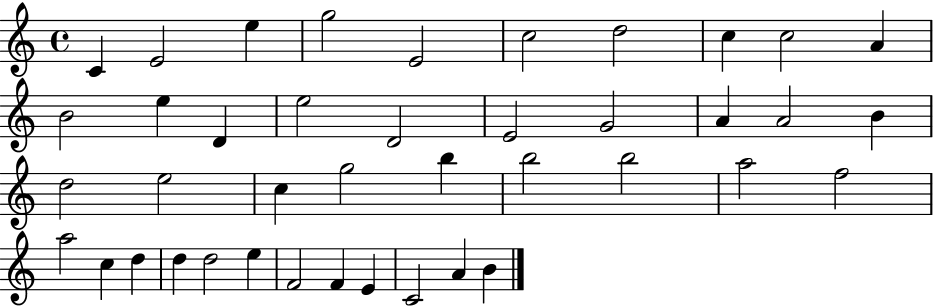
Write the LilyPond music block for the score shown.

{
  \clef treble
  \time 4/4
  \defaultTimeSignature
  \key c \major
  c'4 e'2 e''4 | g''2 e'2 | c''2 d''2 | c''4 c''2 a'4 | \break b'2 e''4 d'4 | e''2 d'2 | e'2 g'2 | a'4 a'2 b'4 | \break d''2 e''2 | c''4 g''2 b''4 | b''2 b''2 | a''2 f''2 | \break a''2 c''4 d''4 | d''4 d''2 e''4 | f'2 f'4 e'4 | c'2 a'4 b'4 | \break \bar "|."
}